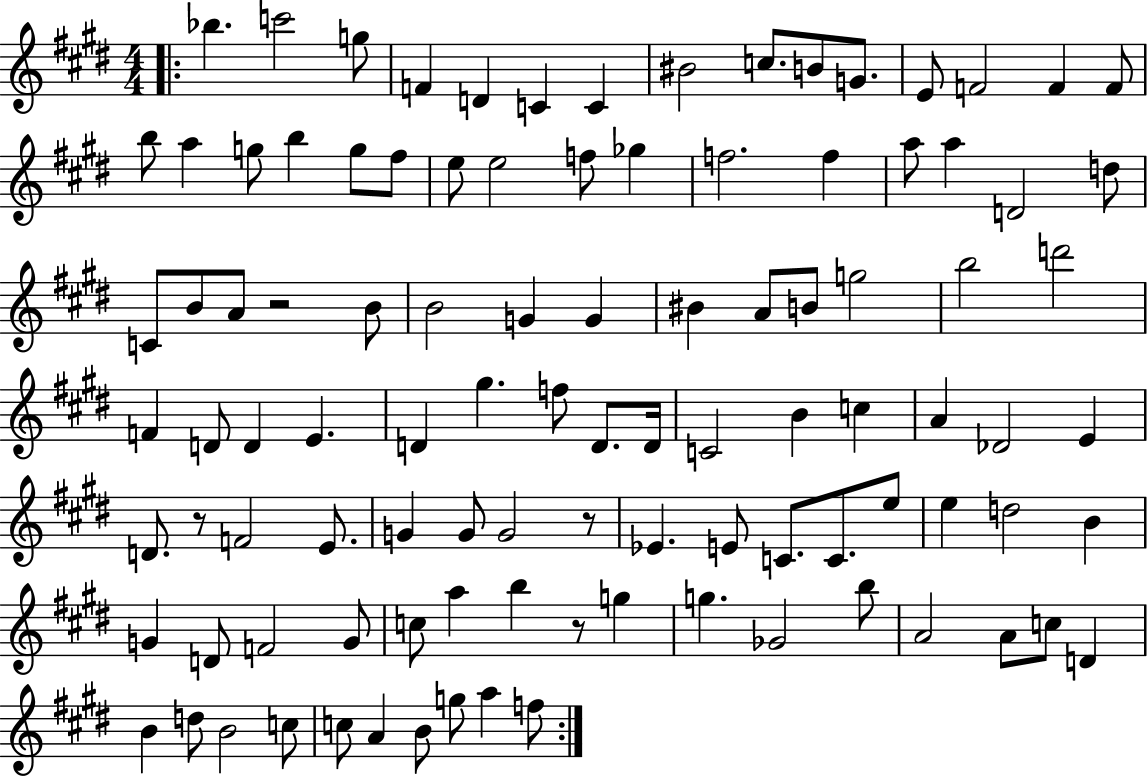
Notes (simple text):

Bb5/q. C6/h G5/e F4/q D4/q C4/q C4/q B#4/h C5/e. B4/e G4/e. E4/e F4/h F4/q F4/e B5/e A5/q G5/e B5/q G5/e F#5/e E5/e E5/h F5/e Gb5/q F5/h. F5/q A5/e A5/q D4/h D5/e C4/e B4/e A4/e R/h B4/e B4/h G4/q G4/q B#4/q A4/e B4/e G5/h B5/h D6/h F4/q D4/e D4/q E4/q. D4/q G#5/q. F5/e D4/e. D4/s C4/h B4/q C5/q A4/q Db4/h E4/q D4/e. R/e F4/h E4/e. G4/q G4/e G4/h R/e Eb4/q. E4/e C4/e. C4/e. E5/e E5/q D5/h B4/q G4/q D4/e F4/h G4/e C5/e A5/q B5/q R/e G5/q G5/q. Gb4/h B5/e A4/h A4/e C5/e D4/q B4/q D5/e B4/h C5/e C5/e A4/q B4/e G5/e A5/q F5/e